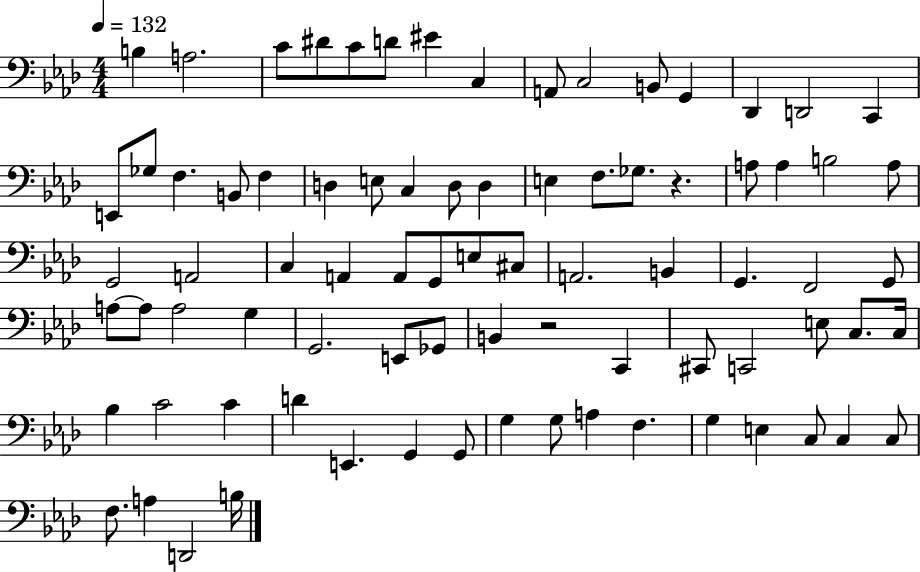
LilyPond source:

{
  \clef bass
  \numericTimeSignature
  \time 4/4
  \key aes \major
  \tempo 4 = 132
  b4 a2. | c'8 dis'8 c'8 d'8 eis'4 c4 | a,8 c2 b,8 g,4 | des,4 d,2 c,4 | \break e,8 ges8 f4. b,8 f4 | d4 e8 c4 d8 d4 | e4 f8. ges8. r4. | a8 a4 b2 a8 | \break g,2 a,2 | c4 a,4 a,8 g,8 e8 cis8 | a,2. b,4 | g,4. f,2 g,8 | \break a8~ a8 a2 g4 | g,2. e,8 ges,8 | b,4 r2 c,4 | cis,8 c,2 e8 c8. c16 | \break bes4 c'2 c'4 | d'4 e,4. g,4 g,8 | g4 g8 a4 f4. | g4 e4 c8 c4 c8 | \break f8. a4 d,2 b16 | \bar "|."
}